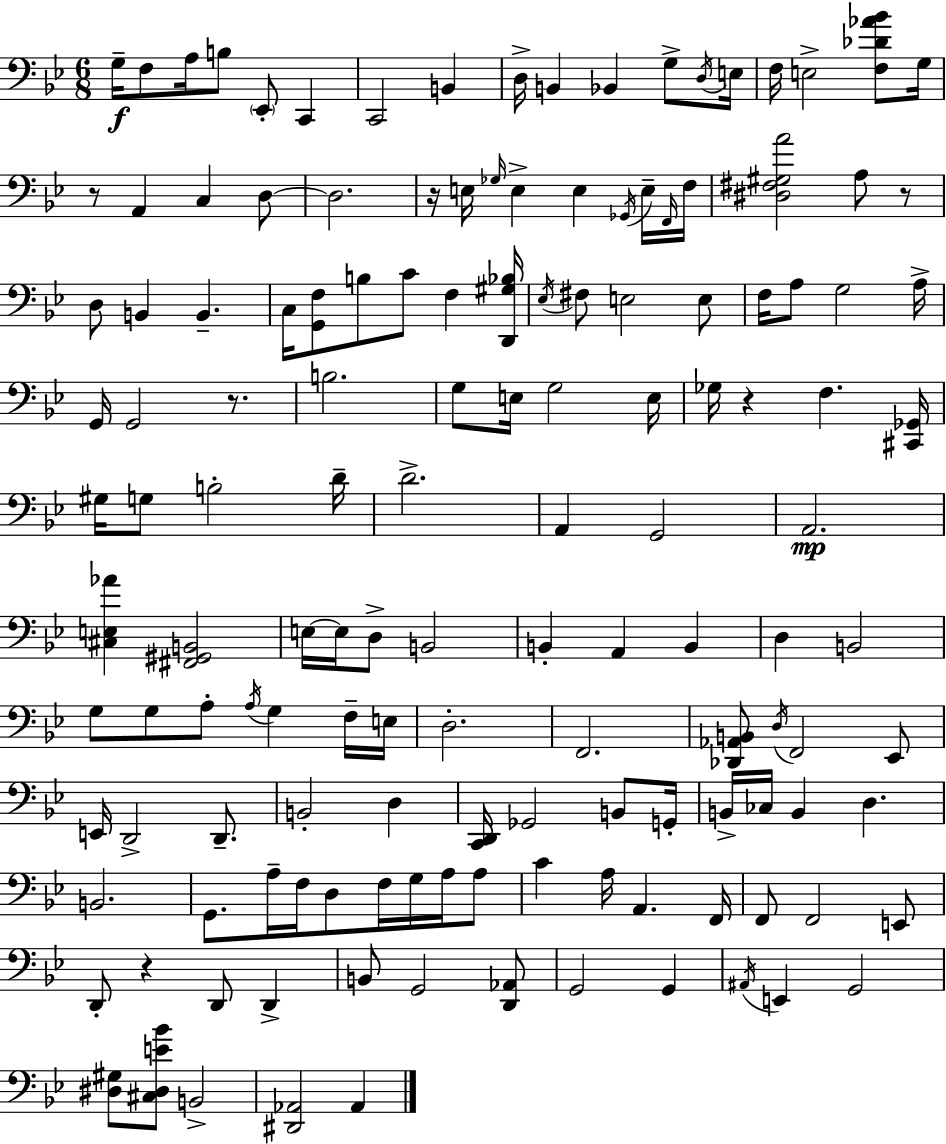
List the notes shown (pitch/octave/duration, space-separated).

G3/s F3/e A3/s B3/e Eb2/e C2/q C2/h B2/q D3/s B2/q Bb2/q G3/e {D3/s} E3/s F3/s E3/h [F3,Db4,Ab4,Bb4]/e G3/s R/e A2/q C3/q D3/e D3/h. R/s E3/s {Gb3/s} E3/q E3/q {Gb2/s} E3/s {F2/s} F3/s [D#3,F#3,G#3,A4]/h A3/e R/e D3/e B2/q B2/q. C3/s [G2,F3]/e B3/e C4/e F3/q [D2,G#3,Bb3]/s {Eb3/s} F#3/e E3/h E3/e F3/s A3/e G3/h A3/s G2/s G2/h R/e. B3/h. G3/e E3/s G3/h E3/s Gb3/s R/q F3/q. [C#2,Gb2]/s G#3/s G3/e B3/h D4/s D4/h. A2/q G2/h A2/h. [C#3,E3,Ab4]/q [F#2,G#2,B2]/h E3/s E3/s D3/e B2/h B2/q A2/q B2/q D3/q B2/h G3/e G3/e A3/e {A3/s} G3/q F3/s E3/s D3/h. F2/h. [Db2,Ab2,B2]/e {D3/s} F2/h Eb2/e E2/s D2/h D2/e. B2/h D3/q [C2,D2]/s Gb2/h B2/e G2/s B2/s Cb3/s B2/q D3/q. B2/h. G2/e. A3/s F3/s D3/e F3/s G3/s A3/s A3/e C4/q A3/s A2/q. F2/s F2/e F2/h E2/e D2/e R/q D2/e D2/q B2/e G2/h [D2,Ab2]/e G2/h G2/q {A#2/s} E2/q G2/h [D#3,G#3]/e [C#3,D#3,E4,Bb4]/e B2/h [D#2,Ab2]/h Ab2/q